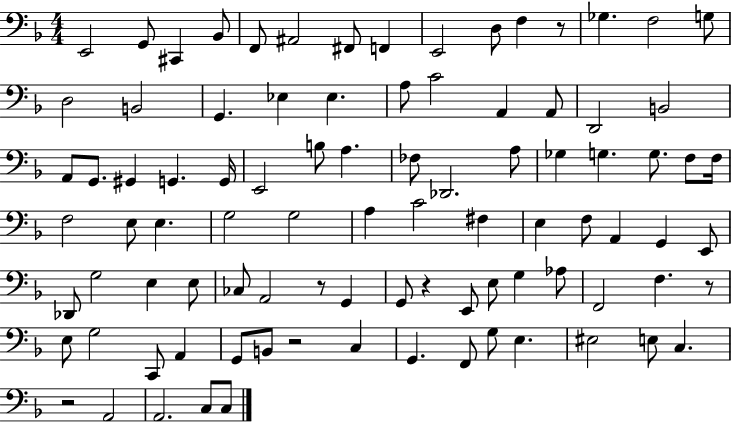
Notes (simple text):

E2/h G2/e C#2/q Bb2/e F2/e A#2/h F#2/e F2/q E2/h D3/e F3/q R/e Gb3/q. F3/h G3/e D3/h B2/h G2/q. Eb3/q Eb3/q. A3/e C4/h A2/q A2/e D2/h B2/h A2/e G2/e. G#2/q G2/q. G2/s E2/h B3/e A3/q. Fb3/e Db2/h. A3/e Gb3/q G3/q. G3/e. F3/e F3/s F3/h E3/e E3/q. G3/h G3/h A3/q C4/h F#3/q E3/q F3/e A2/q G2/q E2/e Db2/e G3/h E3/q E3/e Cb3/e A2/h R/e G2/q G2/e R/q E2/e E3/e G3/q Ab3/e F2/h F3/q. R/e E3/e G3/h C2/e A2/q G2/e B2/e R/h C3/q G2/q. F2/e G3/e E3/q. E#3/h E3/e C3/q. R/h A2/h A2/h. C3/e C3/e